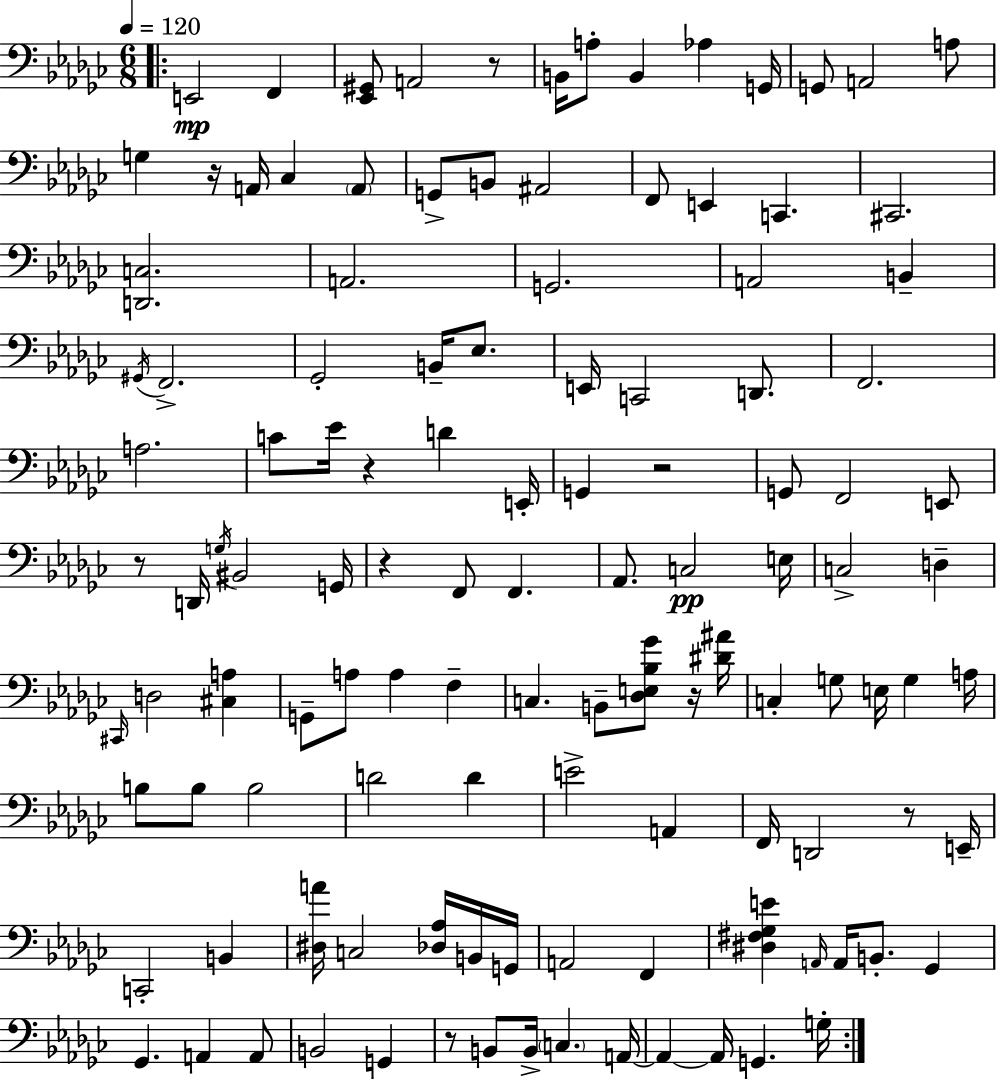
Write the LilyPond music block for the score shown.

{
  \clef bass
  \numericTimeSignature
  \time 6/8
  \key ees \minor
  \tempo 4 = 120
  \repeat volta 2 { \bar ".|:" e,2\mp f,4 | <ees, gis,>8 a,2 r8 | b,16 a8-. b,4 aes4 g,16 | g,8 a,2 a8 | \break g4 r16 a,16 ces4 \parenthesize a,8 | g,8-> b,8 ais,2 | f,8 e,4 c,4. | cis,2. | \break <d, c>2. | a,2. | g,2. | a,2 b,4-- | \break \acciaccatura { gis,16 } f,2.-> | ges,2-. b,16-- ees8. | e,16 c,2 d,8. | f,2. | \break a2. | c'8 ees'16 r4 d'4 e,16-. | g,4 r2 | g,8 f,2 e,8 | \break r8 d,16 \acciaccatura { g16 } bis,2 g,16 | r4 f,8 f,4. | aes,8. c2\pp e16 | c2-> d4-- | \break \grace { cis,16 } d2 <cis a>4 | g,8-- a8 a4 f4-- | c4. b,8-- <des e bes ges'>8 r16 <dis' ais'>16 | c4-. g8 e16 g4 a16 | \break b8 b8 b2 | d'2 d'4 | e'2-> a,4 | f,16 d,2 r8 e,16-- | \break c,2-. b,4 | <dis a'>16 c2 <des aes>16 b,16 g,16 | a,2 f,4 | <dis fis ges e'>4 \grace { a,16 } a,16 b,8.-. ges,4 | \break ges,4. a,4 a,8 | b,2 g,4 | r8 b,8 b,16-> \parenthesize c4. a,16~ | a,4~ a,16 g,4. g16-. | \break }
}